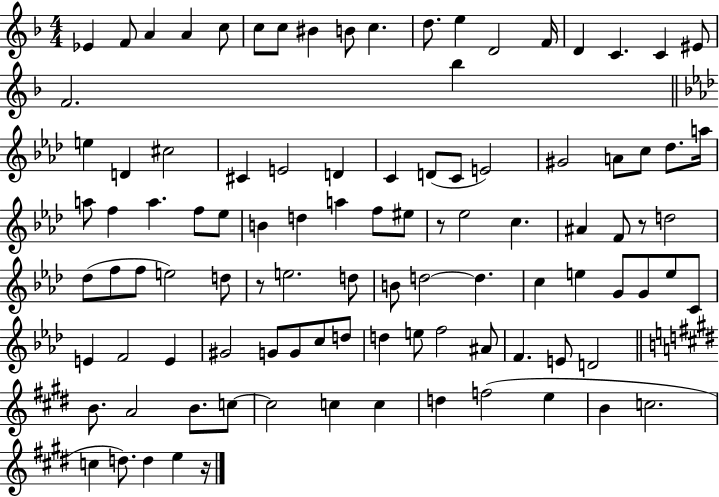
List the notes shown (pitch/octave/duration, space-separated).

Eb4/q F4/e A4/q A4/q C5/e C5/e C5/e B#4/q B4/e C5/q. D5/e. E5/q D4/h F4/s D4/q C4/q. C4/q E#4/e F4/h. Bb5/q E5/q D4/q C#5/h C#4/q E4/h D4/q C4/q D4/e C4/e E4/h G#4/h A4/e C5/e Db5/e. A5/s A5/e F5/q A5/q. F5/e Eb5/e B4/q D5/q A5/q F5/e E#5/e R/e Eb5/h C5/q. A#4/q F4/e R/e D5/h Db5/e F5/e F5/e E5/h D5/e R/e E5/h. D5/e B4/e D5/h D5/q. C5/q E5/q G4/e G4/e E5/e C4/e E4/q F4/h E4/q G#4/h G4/e G4/e C5/e D5/e D5/q E5/e F5/h A#4/e F4/q. E4/e D4/h B4/e. A4/h B4/e. C5/e C5/h C5/q C5/q D5/q F5/h E5/q B4/q C5/h. C5/q D5/e. D5/q E5/q R/s